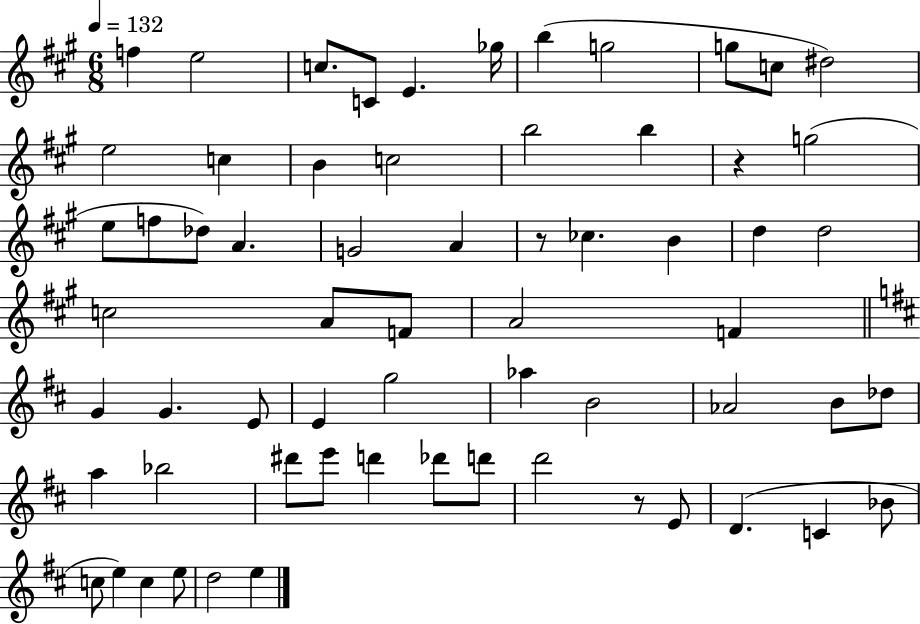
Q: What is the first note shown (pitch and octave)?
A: F5